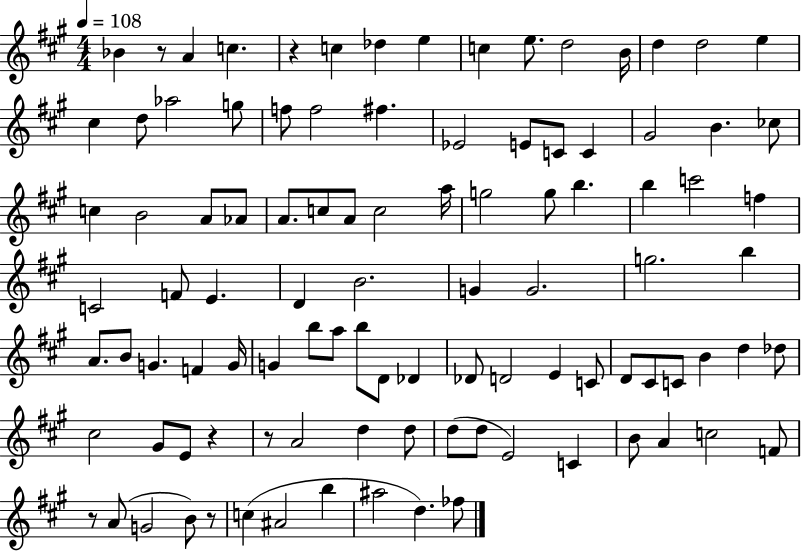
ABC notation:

X:1
T:
M:4/4
L:1/8
Q:1/4=108
K:A
_B2 z A2 =c3 | z2 =c2 _d2 e2 | =c2 e3/2 d4 B/2 | d2 d4 e2 |
c2 d _a4 =g | =f =f4 ^f3 | _E4 =E =C =C2 | G4 B3 _c |
=c2 B4 A _A | A3/2 =c A =c4 a/2 | =g4 =g b3 | b2 =c'4 =f2 |
=C4 =F E3 | D2 B6 | =G2 =G6 | =g6 b2 |
A3/2 B =G3 =F2 =G/2 | =G2 b a b D _D2 | _D =D4 E2 =C | D C =C B2 d2 _d |
c4 G E z2 | z A4 d2 d | (d d E4) =C2 | B A2 =c4 =F |
z (A =G4 B) z | (=c2 ^A4 b2 | ^a4 d3) _f |]